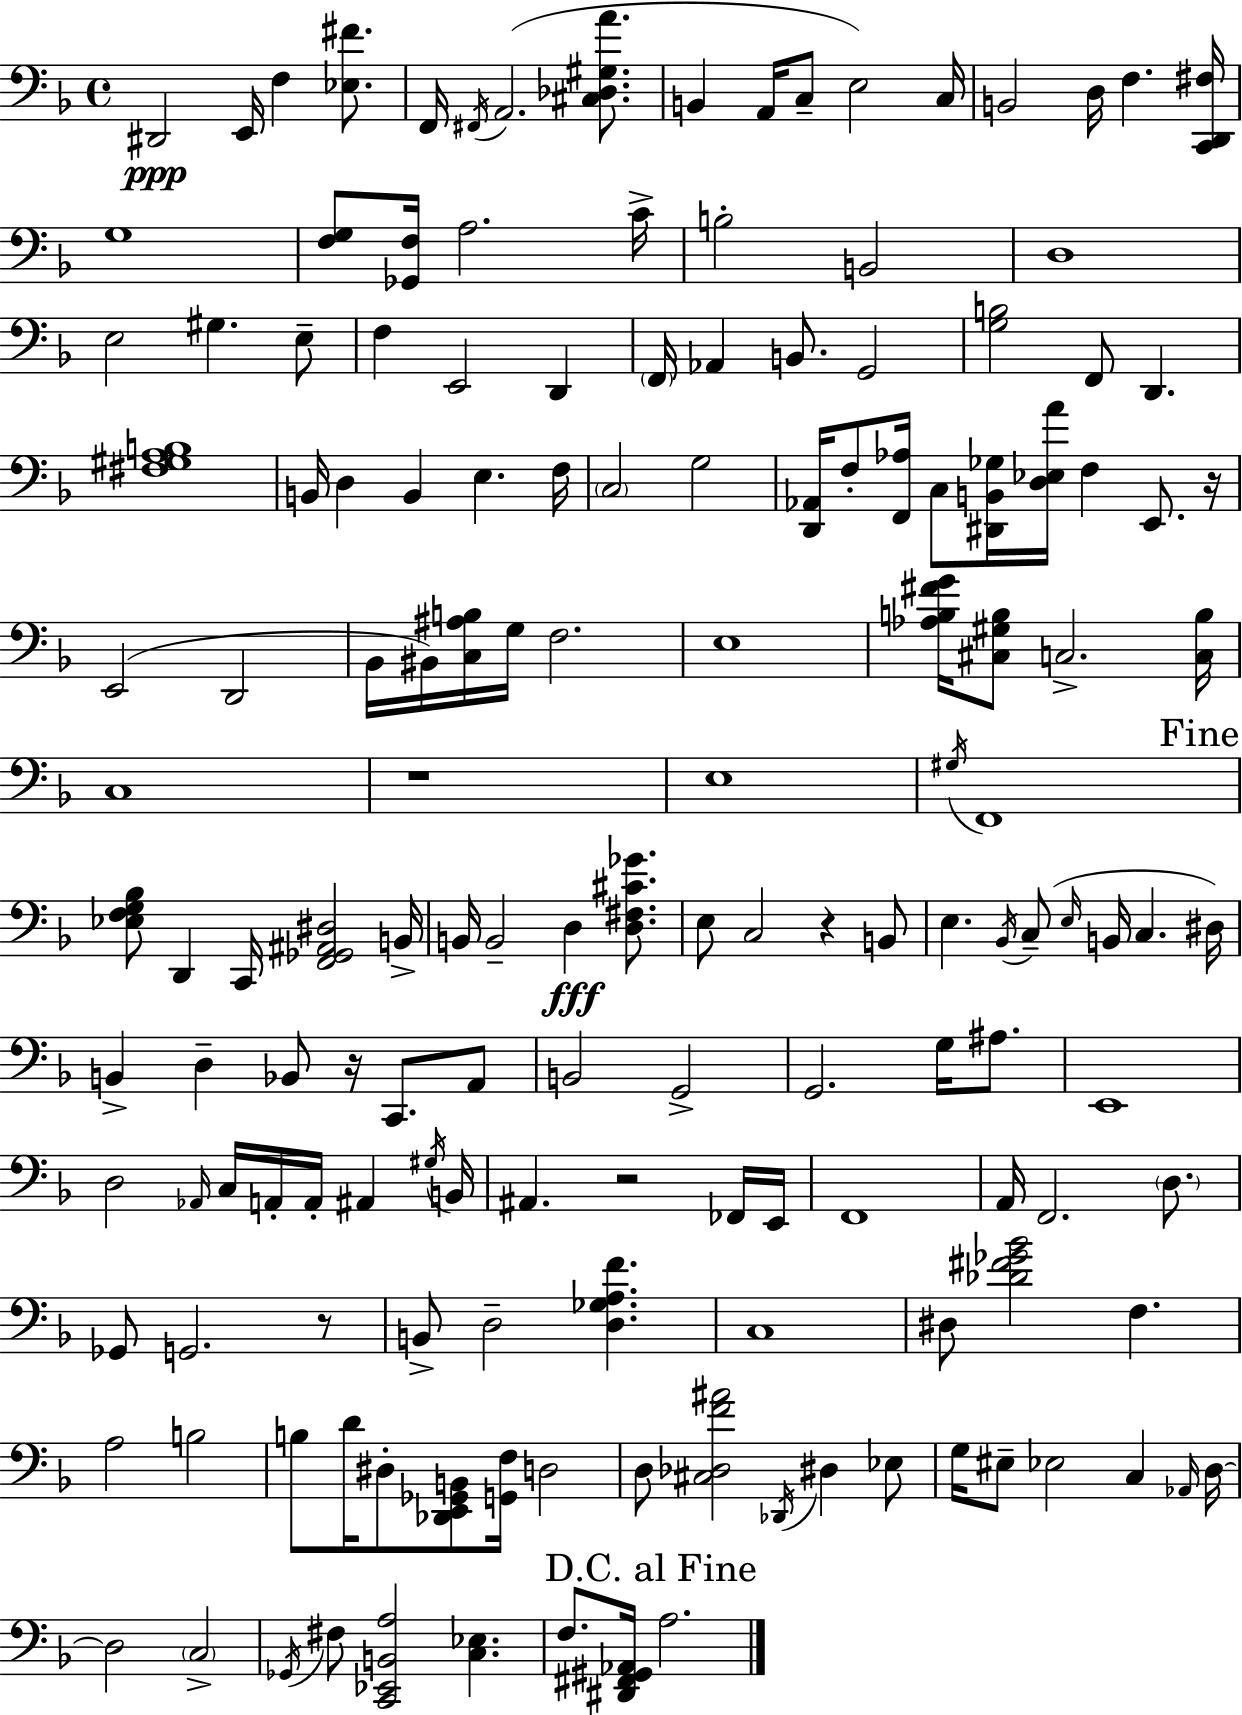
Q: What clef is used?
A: bass